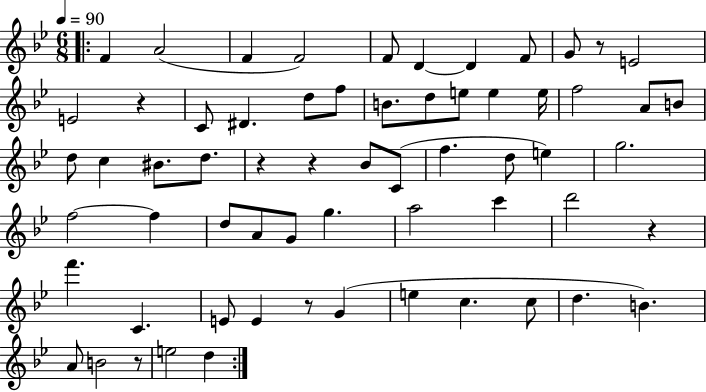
{
  \clef treble
  \numericTimeSignature
  \time 6/8
  \key bes \major
  \tempo 4 = 90
  \repeat volta 2 { \bar ".|:" f'4 a'2( | f'4 f'2) | f'8 d'4~ d'4 f'8 | g'8 r8 e'2 | \break e'2 r4 | c'8 dis'4. d''8 f''8 | b'8. d''8 e''8 e''4 e''16 | f''2 a'8 b'8 | \break d''8 c''4 bis'8. d''8. | r4 r4 bes'8 c'8( | f''4. d''8 e''4) | g''2. | \break f''2~ f''4 | d''8 a'8 g'8 g''4. | a''2 c'''4 | d'''2 r4 | \break f'''4. c'4. | e'8 e'4 r8 g'4( | e''4 c''4. c''8 | d''4. b'4.) | \break a'8 b'2 r8 | e''2 d''4 | }
}